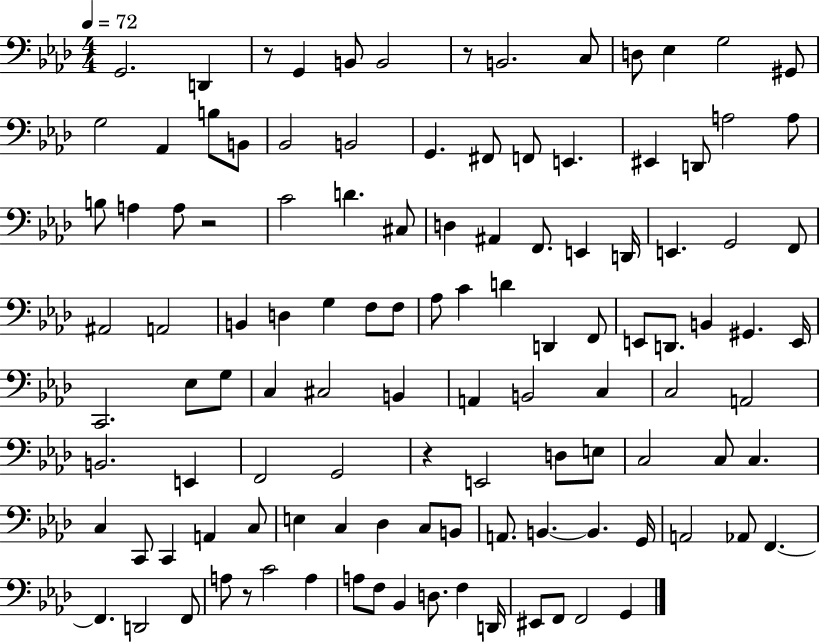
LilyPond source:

{
  \clef bass
  \numericTimeSignature
  \time 4/4
  \key aes \major
  \tempo 4 = 72
  g,2. d,4 | r8 g,4 b,8 b,2 | r8 b,2. c8 | d8 ees4 g2 gis,8 | \break g2 aes,4 b8 b,8 | bes,2 b,2 | g,4. fis,8 f,8 e,4. | eis,4 d,8 a2 a8 | \break b8 a4 a8 r2 | c'2 d'4. cis8 | d4 ais,4 f,8. e,4 d,16 | e,4. g,2 f,8 | \break ais,2 a,2 | b,4 d4 g4 f8 f8 | aes8 c'4 d'4 d,4 f,8 | e,8 d,8. b,4 gis,4. e,16 | \break c,2. ees8 g8 | c4 cis2 b,4 | a,4 b,2 c4 | c2 a,2 | \break b,2. e,4 | f,2 g,2 | r4 e,2 d8 e8 | c2 c8 c4. | \break c4 c,8 c,4 a,4 c8 | e4 c4 des4 c8 b,8 | a,8. b,4.~ b,4. g,16 | a,2 aes,8 f,4.~ | \break f,4. d,2 f,8 | a8 r8 c'2 a4 | a8 f8 bes,4 d8. f4 d,16 | eis,8 f,8 f,2 g,4 | \break \bar "|."
}